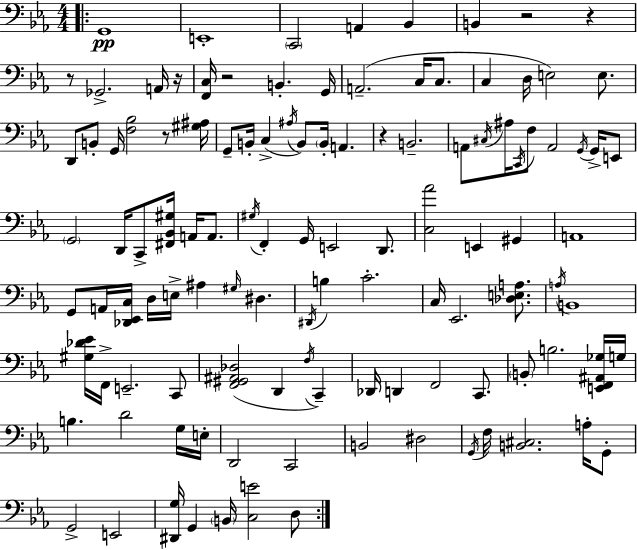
{
  \clef bass
  \numericTimeSignature
  \time 4/4
  \key ees \major
  \repeat volta 2 { \bar ".|:" g,1\pp | e,1-. | \parenthesize c,2 a,4 bes,4 | b,4 r2 r4 | \break r8 ges,2.-> a,16 r16 | <f, c>16 r2 b,4.-. g,16 | a,2.--( c16 c8. | c4 d16 e2) e8. | \break d,8 b,8-. g,16 <f bes>2 r8 <gis ais>16 | g,8-- b,16-. c4->( \acciaccatura { ais16 } b,8) \parenthesize b,16-. a,4. | r4 b,2.-- | a,8 \acciaccatura { cis16 } ais16 \acciaccatura { c,16 } f8 a,2 \acciaccatura { g,16 } g,16-> e,8 | \break \parenthesize g,2 d,16 c,8-> <fis, bes, gis>16 a,16 a,8. | \acciaccatura { gis16 } f,4-. g,16 e,2 d,8. | <c aes'>2 e,4 gis,4 | a,1 | \break g,8 a,16 <des, ees, c>16 d16 e16-> ais4 \grace { gis16 } dis4. | \acciaccatura { dis,16 } b4 c'2.-. | c16 ees,2. <des e a>8. | \acciaccatura { a16 } b,1 | \break <gis des' ees'>16 f,16-> e,2.-- c,8 | <f, gis, ais, des>2( d,4 \acciaccatura { f16 } c,4--) | des,16 d,4 f,2 c,8. | \parenthesize b,8-. b2. <e, f, ais, ges>16 g16 | \break b4. d'2 g16 e16-. | d,2 c,2 | b,2 dis2 | \acciaccatura { g,16 } f16 <b, cis>2. a16-. g,8-. | \break g,2-> e,2 | <dis, g>16 g,4 \parenthesize b,16 <c e'>2 d8 | }
}